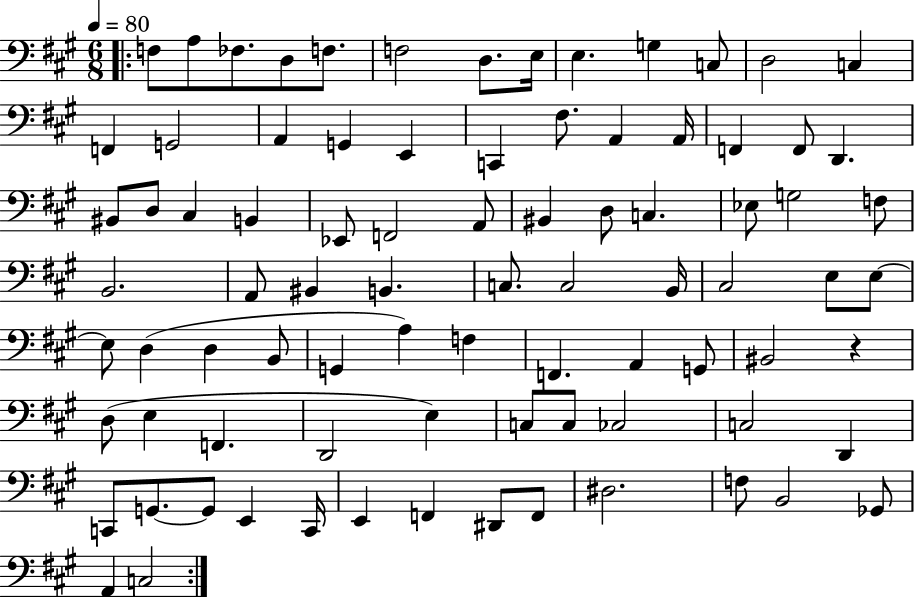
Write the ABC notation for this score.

X:1
T:
M:6/8
L:1/8
Q:1/4=80
K:A clef=bass
|: =F, A, _F,3/2 D, =F,3/2 | =F,4 D,3/2 E,/2 | E,3 =G,2 =C, | D,4 =C,2 |
=F,,2 =G,,4 | A,,2 =G,,2 E,,2 | =C,,2 F,3/2 A,,2 A,,/2 | =F,,2 =F,, D,,3 |
^B,, D, C,2 =B,,2 | _E,, =F,,4 A,, | ^B,,2 D, =C,3 | _E, =G,4 =F, |
B,,6 | A,, ^B,,2 =B,,3 | =C,3/2 =C,4 B,,/2 | C,4 E, E,- |
E, (D,2 D,2 B,, | =G,,2 A,2) =F,2 | =F,,3 A,,2 =G,, | ^B,,4 z2 |
(D, E,2 =F,,3 | D,,4 E,2) | =C, =C, _C,4 | =C,4 D,,2 |
=C,, =G,,3/2- =G,, E,,2 =C,,/2 | E,,2 =F,,2 ^D,, =F,, | ^D,6 | =F, B,,4 _G,, |
A,,2 =C,4 :|